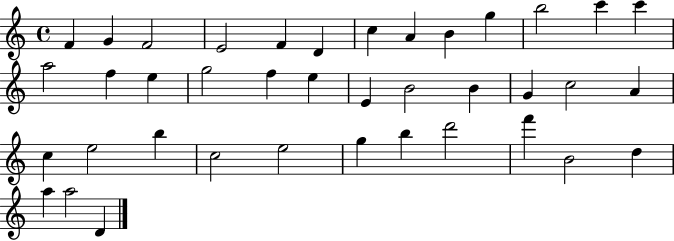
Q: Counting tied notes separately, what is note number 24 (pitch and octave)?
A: C5